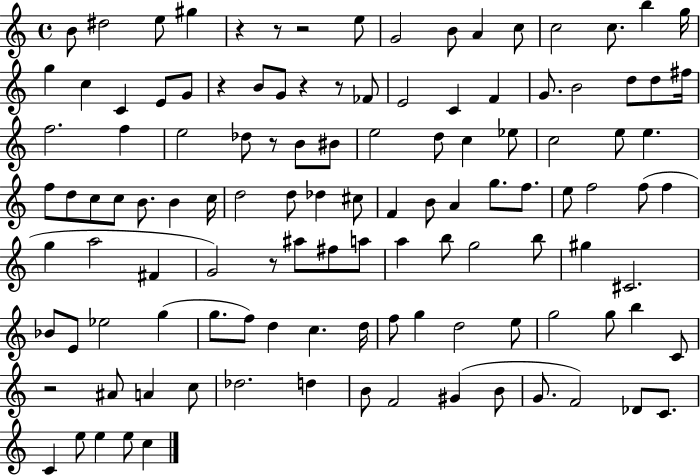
X:1
T:
M:C
L:1/8
K:C
B ^d4 e ^g2 | z2 z z4 e | G4 B A2 c | c4 c3/2 b2 g/2 |
g2 c2 C2 E G | z2 B G z2 z _F | E4 C2 F2 | G3/2 B4 d d ^f/2 |
f6 f2 | e4 _d z B ^B | e4 d c2 _e | c4 e e3 |
f d c c B3/2 B2 c/2 | d4 d _d2 ^c | F2 B A2 g3/2 f3/2 | e f4 (f f2 |
g2 a4 ^F2 | G4) z ^a ^f =a | a2 b g4 b | ^g2 ^C6 |
_B E _e4 (g2 | g3/2 f) d2 c3 d/2 | f g2 d4 e | g4 g b2 C |
z4 ^A =A2 c | _d6 =d2 | B F4 (^G2 B | G3/2 F4) _D C3/2 |
C2 e e2 e c2 |]